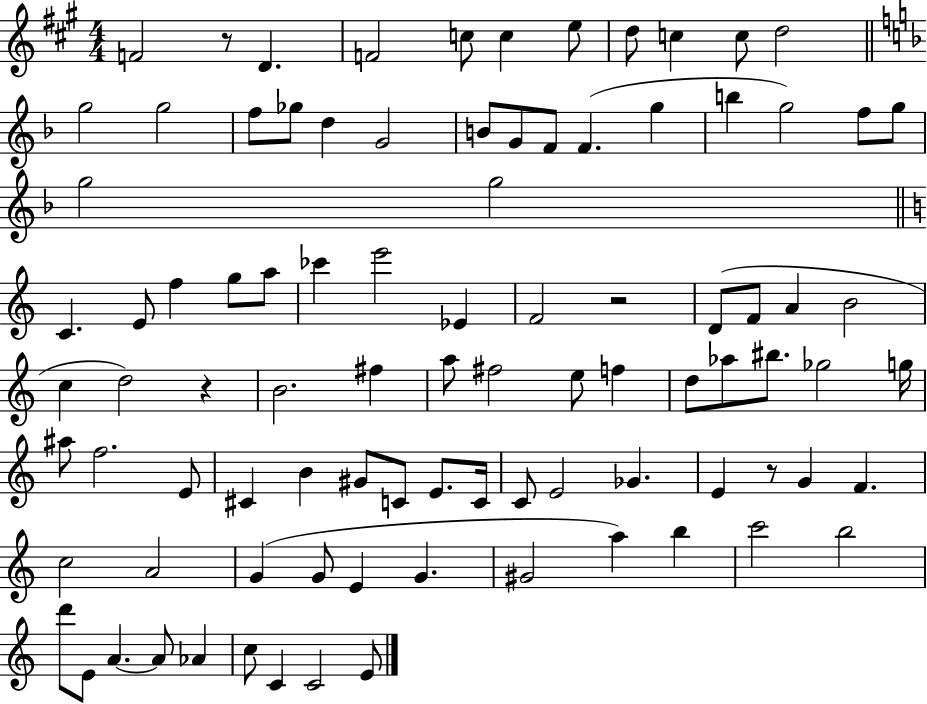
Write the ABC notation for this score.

X:1
T:
M:4/4
L:1/8
K:A
=F4 z D3 | =F4 =c =c2 e | d =c2 =c d4 ||
K:F
g4 g4 | f _g d2 =G4 | =B G F (F3 g2 | =b2 g4) f g |
g4 g4 ||
K:C
C3 E f2 g a | _c'2 e'4 _E2 | F4 z4 | (D F A2 B4 |
c2 d4) z2 | B6 ^f2 | a ^f4 e =f2 | d _a ^b3/2 _g4 =g/2 |
^a f6 E | ^C2 B2 ^G =C E3/2 =C/2 | C E4 _G3 | E2 z G2 F3 |
c4 A4 | (G2 G E2 G3 | ^G4 a2) b2 | c'4 b4 |
d' E A3- A _A2 | c C2 C4 E |]